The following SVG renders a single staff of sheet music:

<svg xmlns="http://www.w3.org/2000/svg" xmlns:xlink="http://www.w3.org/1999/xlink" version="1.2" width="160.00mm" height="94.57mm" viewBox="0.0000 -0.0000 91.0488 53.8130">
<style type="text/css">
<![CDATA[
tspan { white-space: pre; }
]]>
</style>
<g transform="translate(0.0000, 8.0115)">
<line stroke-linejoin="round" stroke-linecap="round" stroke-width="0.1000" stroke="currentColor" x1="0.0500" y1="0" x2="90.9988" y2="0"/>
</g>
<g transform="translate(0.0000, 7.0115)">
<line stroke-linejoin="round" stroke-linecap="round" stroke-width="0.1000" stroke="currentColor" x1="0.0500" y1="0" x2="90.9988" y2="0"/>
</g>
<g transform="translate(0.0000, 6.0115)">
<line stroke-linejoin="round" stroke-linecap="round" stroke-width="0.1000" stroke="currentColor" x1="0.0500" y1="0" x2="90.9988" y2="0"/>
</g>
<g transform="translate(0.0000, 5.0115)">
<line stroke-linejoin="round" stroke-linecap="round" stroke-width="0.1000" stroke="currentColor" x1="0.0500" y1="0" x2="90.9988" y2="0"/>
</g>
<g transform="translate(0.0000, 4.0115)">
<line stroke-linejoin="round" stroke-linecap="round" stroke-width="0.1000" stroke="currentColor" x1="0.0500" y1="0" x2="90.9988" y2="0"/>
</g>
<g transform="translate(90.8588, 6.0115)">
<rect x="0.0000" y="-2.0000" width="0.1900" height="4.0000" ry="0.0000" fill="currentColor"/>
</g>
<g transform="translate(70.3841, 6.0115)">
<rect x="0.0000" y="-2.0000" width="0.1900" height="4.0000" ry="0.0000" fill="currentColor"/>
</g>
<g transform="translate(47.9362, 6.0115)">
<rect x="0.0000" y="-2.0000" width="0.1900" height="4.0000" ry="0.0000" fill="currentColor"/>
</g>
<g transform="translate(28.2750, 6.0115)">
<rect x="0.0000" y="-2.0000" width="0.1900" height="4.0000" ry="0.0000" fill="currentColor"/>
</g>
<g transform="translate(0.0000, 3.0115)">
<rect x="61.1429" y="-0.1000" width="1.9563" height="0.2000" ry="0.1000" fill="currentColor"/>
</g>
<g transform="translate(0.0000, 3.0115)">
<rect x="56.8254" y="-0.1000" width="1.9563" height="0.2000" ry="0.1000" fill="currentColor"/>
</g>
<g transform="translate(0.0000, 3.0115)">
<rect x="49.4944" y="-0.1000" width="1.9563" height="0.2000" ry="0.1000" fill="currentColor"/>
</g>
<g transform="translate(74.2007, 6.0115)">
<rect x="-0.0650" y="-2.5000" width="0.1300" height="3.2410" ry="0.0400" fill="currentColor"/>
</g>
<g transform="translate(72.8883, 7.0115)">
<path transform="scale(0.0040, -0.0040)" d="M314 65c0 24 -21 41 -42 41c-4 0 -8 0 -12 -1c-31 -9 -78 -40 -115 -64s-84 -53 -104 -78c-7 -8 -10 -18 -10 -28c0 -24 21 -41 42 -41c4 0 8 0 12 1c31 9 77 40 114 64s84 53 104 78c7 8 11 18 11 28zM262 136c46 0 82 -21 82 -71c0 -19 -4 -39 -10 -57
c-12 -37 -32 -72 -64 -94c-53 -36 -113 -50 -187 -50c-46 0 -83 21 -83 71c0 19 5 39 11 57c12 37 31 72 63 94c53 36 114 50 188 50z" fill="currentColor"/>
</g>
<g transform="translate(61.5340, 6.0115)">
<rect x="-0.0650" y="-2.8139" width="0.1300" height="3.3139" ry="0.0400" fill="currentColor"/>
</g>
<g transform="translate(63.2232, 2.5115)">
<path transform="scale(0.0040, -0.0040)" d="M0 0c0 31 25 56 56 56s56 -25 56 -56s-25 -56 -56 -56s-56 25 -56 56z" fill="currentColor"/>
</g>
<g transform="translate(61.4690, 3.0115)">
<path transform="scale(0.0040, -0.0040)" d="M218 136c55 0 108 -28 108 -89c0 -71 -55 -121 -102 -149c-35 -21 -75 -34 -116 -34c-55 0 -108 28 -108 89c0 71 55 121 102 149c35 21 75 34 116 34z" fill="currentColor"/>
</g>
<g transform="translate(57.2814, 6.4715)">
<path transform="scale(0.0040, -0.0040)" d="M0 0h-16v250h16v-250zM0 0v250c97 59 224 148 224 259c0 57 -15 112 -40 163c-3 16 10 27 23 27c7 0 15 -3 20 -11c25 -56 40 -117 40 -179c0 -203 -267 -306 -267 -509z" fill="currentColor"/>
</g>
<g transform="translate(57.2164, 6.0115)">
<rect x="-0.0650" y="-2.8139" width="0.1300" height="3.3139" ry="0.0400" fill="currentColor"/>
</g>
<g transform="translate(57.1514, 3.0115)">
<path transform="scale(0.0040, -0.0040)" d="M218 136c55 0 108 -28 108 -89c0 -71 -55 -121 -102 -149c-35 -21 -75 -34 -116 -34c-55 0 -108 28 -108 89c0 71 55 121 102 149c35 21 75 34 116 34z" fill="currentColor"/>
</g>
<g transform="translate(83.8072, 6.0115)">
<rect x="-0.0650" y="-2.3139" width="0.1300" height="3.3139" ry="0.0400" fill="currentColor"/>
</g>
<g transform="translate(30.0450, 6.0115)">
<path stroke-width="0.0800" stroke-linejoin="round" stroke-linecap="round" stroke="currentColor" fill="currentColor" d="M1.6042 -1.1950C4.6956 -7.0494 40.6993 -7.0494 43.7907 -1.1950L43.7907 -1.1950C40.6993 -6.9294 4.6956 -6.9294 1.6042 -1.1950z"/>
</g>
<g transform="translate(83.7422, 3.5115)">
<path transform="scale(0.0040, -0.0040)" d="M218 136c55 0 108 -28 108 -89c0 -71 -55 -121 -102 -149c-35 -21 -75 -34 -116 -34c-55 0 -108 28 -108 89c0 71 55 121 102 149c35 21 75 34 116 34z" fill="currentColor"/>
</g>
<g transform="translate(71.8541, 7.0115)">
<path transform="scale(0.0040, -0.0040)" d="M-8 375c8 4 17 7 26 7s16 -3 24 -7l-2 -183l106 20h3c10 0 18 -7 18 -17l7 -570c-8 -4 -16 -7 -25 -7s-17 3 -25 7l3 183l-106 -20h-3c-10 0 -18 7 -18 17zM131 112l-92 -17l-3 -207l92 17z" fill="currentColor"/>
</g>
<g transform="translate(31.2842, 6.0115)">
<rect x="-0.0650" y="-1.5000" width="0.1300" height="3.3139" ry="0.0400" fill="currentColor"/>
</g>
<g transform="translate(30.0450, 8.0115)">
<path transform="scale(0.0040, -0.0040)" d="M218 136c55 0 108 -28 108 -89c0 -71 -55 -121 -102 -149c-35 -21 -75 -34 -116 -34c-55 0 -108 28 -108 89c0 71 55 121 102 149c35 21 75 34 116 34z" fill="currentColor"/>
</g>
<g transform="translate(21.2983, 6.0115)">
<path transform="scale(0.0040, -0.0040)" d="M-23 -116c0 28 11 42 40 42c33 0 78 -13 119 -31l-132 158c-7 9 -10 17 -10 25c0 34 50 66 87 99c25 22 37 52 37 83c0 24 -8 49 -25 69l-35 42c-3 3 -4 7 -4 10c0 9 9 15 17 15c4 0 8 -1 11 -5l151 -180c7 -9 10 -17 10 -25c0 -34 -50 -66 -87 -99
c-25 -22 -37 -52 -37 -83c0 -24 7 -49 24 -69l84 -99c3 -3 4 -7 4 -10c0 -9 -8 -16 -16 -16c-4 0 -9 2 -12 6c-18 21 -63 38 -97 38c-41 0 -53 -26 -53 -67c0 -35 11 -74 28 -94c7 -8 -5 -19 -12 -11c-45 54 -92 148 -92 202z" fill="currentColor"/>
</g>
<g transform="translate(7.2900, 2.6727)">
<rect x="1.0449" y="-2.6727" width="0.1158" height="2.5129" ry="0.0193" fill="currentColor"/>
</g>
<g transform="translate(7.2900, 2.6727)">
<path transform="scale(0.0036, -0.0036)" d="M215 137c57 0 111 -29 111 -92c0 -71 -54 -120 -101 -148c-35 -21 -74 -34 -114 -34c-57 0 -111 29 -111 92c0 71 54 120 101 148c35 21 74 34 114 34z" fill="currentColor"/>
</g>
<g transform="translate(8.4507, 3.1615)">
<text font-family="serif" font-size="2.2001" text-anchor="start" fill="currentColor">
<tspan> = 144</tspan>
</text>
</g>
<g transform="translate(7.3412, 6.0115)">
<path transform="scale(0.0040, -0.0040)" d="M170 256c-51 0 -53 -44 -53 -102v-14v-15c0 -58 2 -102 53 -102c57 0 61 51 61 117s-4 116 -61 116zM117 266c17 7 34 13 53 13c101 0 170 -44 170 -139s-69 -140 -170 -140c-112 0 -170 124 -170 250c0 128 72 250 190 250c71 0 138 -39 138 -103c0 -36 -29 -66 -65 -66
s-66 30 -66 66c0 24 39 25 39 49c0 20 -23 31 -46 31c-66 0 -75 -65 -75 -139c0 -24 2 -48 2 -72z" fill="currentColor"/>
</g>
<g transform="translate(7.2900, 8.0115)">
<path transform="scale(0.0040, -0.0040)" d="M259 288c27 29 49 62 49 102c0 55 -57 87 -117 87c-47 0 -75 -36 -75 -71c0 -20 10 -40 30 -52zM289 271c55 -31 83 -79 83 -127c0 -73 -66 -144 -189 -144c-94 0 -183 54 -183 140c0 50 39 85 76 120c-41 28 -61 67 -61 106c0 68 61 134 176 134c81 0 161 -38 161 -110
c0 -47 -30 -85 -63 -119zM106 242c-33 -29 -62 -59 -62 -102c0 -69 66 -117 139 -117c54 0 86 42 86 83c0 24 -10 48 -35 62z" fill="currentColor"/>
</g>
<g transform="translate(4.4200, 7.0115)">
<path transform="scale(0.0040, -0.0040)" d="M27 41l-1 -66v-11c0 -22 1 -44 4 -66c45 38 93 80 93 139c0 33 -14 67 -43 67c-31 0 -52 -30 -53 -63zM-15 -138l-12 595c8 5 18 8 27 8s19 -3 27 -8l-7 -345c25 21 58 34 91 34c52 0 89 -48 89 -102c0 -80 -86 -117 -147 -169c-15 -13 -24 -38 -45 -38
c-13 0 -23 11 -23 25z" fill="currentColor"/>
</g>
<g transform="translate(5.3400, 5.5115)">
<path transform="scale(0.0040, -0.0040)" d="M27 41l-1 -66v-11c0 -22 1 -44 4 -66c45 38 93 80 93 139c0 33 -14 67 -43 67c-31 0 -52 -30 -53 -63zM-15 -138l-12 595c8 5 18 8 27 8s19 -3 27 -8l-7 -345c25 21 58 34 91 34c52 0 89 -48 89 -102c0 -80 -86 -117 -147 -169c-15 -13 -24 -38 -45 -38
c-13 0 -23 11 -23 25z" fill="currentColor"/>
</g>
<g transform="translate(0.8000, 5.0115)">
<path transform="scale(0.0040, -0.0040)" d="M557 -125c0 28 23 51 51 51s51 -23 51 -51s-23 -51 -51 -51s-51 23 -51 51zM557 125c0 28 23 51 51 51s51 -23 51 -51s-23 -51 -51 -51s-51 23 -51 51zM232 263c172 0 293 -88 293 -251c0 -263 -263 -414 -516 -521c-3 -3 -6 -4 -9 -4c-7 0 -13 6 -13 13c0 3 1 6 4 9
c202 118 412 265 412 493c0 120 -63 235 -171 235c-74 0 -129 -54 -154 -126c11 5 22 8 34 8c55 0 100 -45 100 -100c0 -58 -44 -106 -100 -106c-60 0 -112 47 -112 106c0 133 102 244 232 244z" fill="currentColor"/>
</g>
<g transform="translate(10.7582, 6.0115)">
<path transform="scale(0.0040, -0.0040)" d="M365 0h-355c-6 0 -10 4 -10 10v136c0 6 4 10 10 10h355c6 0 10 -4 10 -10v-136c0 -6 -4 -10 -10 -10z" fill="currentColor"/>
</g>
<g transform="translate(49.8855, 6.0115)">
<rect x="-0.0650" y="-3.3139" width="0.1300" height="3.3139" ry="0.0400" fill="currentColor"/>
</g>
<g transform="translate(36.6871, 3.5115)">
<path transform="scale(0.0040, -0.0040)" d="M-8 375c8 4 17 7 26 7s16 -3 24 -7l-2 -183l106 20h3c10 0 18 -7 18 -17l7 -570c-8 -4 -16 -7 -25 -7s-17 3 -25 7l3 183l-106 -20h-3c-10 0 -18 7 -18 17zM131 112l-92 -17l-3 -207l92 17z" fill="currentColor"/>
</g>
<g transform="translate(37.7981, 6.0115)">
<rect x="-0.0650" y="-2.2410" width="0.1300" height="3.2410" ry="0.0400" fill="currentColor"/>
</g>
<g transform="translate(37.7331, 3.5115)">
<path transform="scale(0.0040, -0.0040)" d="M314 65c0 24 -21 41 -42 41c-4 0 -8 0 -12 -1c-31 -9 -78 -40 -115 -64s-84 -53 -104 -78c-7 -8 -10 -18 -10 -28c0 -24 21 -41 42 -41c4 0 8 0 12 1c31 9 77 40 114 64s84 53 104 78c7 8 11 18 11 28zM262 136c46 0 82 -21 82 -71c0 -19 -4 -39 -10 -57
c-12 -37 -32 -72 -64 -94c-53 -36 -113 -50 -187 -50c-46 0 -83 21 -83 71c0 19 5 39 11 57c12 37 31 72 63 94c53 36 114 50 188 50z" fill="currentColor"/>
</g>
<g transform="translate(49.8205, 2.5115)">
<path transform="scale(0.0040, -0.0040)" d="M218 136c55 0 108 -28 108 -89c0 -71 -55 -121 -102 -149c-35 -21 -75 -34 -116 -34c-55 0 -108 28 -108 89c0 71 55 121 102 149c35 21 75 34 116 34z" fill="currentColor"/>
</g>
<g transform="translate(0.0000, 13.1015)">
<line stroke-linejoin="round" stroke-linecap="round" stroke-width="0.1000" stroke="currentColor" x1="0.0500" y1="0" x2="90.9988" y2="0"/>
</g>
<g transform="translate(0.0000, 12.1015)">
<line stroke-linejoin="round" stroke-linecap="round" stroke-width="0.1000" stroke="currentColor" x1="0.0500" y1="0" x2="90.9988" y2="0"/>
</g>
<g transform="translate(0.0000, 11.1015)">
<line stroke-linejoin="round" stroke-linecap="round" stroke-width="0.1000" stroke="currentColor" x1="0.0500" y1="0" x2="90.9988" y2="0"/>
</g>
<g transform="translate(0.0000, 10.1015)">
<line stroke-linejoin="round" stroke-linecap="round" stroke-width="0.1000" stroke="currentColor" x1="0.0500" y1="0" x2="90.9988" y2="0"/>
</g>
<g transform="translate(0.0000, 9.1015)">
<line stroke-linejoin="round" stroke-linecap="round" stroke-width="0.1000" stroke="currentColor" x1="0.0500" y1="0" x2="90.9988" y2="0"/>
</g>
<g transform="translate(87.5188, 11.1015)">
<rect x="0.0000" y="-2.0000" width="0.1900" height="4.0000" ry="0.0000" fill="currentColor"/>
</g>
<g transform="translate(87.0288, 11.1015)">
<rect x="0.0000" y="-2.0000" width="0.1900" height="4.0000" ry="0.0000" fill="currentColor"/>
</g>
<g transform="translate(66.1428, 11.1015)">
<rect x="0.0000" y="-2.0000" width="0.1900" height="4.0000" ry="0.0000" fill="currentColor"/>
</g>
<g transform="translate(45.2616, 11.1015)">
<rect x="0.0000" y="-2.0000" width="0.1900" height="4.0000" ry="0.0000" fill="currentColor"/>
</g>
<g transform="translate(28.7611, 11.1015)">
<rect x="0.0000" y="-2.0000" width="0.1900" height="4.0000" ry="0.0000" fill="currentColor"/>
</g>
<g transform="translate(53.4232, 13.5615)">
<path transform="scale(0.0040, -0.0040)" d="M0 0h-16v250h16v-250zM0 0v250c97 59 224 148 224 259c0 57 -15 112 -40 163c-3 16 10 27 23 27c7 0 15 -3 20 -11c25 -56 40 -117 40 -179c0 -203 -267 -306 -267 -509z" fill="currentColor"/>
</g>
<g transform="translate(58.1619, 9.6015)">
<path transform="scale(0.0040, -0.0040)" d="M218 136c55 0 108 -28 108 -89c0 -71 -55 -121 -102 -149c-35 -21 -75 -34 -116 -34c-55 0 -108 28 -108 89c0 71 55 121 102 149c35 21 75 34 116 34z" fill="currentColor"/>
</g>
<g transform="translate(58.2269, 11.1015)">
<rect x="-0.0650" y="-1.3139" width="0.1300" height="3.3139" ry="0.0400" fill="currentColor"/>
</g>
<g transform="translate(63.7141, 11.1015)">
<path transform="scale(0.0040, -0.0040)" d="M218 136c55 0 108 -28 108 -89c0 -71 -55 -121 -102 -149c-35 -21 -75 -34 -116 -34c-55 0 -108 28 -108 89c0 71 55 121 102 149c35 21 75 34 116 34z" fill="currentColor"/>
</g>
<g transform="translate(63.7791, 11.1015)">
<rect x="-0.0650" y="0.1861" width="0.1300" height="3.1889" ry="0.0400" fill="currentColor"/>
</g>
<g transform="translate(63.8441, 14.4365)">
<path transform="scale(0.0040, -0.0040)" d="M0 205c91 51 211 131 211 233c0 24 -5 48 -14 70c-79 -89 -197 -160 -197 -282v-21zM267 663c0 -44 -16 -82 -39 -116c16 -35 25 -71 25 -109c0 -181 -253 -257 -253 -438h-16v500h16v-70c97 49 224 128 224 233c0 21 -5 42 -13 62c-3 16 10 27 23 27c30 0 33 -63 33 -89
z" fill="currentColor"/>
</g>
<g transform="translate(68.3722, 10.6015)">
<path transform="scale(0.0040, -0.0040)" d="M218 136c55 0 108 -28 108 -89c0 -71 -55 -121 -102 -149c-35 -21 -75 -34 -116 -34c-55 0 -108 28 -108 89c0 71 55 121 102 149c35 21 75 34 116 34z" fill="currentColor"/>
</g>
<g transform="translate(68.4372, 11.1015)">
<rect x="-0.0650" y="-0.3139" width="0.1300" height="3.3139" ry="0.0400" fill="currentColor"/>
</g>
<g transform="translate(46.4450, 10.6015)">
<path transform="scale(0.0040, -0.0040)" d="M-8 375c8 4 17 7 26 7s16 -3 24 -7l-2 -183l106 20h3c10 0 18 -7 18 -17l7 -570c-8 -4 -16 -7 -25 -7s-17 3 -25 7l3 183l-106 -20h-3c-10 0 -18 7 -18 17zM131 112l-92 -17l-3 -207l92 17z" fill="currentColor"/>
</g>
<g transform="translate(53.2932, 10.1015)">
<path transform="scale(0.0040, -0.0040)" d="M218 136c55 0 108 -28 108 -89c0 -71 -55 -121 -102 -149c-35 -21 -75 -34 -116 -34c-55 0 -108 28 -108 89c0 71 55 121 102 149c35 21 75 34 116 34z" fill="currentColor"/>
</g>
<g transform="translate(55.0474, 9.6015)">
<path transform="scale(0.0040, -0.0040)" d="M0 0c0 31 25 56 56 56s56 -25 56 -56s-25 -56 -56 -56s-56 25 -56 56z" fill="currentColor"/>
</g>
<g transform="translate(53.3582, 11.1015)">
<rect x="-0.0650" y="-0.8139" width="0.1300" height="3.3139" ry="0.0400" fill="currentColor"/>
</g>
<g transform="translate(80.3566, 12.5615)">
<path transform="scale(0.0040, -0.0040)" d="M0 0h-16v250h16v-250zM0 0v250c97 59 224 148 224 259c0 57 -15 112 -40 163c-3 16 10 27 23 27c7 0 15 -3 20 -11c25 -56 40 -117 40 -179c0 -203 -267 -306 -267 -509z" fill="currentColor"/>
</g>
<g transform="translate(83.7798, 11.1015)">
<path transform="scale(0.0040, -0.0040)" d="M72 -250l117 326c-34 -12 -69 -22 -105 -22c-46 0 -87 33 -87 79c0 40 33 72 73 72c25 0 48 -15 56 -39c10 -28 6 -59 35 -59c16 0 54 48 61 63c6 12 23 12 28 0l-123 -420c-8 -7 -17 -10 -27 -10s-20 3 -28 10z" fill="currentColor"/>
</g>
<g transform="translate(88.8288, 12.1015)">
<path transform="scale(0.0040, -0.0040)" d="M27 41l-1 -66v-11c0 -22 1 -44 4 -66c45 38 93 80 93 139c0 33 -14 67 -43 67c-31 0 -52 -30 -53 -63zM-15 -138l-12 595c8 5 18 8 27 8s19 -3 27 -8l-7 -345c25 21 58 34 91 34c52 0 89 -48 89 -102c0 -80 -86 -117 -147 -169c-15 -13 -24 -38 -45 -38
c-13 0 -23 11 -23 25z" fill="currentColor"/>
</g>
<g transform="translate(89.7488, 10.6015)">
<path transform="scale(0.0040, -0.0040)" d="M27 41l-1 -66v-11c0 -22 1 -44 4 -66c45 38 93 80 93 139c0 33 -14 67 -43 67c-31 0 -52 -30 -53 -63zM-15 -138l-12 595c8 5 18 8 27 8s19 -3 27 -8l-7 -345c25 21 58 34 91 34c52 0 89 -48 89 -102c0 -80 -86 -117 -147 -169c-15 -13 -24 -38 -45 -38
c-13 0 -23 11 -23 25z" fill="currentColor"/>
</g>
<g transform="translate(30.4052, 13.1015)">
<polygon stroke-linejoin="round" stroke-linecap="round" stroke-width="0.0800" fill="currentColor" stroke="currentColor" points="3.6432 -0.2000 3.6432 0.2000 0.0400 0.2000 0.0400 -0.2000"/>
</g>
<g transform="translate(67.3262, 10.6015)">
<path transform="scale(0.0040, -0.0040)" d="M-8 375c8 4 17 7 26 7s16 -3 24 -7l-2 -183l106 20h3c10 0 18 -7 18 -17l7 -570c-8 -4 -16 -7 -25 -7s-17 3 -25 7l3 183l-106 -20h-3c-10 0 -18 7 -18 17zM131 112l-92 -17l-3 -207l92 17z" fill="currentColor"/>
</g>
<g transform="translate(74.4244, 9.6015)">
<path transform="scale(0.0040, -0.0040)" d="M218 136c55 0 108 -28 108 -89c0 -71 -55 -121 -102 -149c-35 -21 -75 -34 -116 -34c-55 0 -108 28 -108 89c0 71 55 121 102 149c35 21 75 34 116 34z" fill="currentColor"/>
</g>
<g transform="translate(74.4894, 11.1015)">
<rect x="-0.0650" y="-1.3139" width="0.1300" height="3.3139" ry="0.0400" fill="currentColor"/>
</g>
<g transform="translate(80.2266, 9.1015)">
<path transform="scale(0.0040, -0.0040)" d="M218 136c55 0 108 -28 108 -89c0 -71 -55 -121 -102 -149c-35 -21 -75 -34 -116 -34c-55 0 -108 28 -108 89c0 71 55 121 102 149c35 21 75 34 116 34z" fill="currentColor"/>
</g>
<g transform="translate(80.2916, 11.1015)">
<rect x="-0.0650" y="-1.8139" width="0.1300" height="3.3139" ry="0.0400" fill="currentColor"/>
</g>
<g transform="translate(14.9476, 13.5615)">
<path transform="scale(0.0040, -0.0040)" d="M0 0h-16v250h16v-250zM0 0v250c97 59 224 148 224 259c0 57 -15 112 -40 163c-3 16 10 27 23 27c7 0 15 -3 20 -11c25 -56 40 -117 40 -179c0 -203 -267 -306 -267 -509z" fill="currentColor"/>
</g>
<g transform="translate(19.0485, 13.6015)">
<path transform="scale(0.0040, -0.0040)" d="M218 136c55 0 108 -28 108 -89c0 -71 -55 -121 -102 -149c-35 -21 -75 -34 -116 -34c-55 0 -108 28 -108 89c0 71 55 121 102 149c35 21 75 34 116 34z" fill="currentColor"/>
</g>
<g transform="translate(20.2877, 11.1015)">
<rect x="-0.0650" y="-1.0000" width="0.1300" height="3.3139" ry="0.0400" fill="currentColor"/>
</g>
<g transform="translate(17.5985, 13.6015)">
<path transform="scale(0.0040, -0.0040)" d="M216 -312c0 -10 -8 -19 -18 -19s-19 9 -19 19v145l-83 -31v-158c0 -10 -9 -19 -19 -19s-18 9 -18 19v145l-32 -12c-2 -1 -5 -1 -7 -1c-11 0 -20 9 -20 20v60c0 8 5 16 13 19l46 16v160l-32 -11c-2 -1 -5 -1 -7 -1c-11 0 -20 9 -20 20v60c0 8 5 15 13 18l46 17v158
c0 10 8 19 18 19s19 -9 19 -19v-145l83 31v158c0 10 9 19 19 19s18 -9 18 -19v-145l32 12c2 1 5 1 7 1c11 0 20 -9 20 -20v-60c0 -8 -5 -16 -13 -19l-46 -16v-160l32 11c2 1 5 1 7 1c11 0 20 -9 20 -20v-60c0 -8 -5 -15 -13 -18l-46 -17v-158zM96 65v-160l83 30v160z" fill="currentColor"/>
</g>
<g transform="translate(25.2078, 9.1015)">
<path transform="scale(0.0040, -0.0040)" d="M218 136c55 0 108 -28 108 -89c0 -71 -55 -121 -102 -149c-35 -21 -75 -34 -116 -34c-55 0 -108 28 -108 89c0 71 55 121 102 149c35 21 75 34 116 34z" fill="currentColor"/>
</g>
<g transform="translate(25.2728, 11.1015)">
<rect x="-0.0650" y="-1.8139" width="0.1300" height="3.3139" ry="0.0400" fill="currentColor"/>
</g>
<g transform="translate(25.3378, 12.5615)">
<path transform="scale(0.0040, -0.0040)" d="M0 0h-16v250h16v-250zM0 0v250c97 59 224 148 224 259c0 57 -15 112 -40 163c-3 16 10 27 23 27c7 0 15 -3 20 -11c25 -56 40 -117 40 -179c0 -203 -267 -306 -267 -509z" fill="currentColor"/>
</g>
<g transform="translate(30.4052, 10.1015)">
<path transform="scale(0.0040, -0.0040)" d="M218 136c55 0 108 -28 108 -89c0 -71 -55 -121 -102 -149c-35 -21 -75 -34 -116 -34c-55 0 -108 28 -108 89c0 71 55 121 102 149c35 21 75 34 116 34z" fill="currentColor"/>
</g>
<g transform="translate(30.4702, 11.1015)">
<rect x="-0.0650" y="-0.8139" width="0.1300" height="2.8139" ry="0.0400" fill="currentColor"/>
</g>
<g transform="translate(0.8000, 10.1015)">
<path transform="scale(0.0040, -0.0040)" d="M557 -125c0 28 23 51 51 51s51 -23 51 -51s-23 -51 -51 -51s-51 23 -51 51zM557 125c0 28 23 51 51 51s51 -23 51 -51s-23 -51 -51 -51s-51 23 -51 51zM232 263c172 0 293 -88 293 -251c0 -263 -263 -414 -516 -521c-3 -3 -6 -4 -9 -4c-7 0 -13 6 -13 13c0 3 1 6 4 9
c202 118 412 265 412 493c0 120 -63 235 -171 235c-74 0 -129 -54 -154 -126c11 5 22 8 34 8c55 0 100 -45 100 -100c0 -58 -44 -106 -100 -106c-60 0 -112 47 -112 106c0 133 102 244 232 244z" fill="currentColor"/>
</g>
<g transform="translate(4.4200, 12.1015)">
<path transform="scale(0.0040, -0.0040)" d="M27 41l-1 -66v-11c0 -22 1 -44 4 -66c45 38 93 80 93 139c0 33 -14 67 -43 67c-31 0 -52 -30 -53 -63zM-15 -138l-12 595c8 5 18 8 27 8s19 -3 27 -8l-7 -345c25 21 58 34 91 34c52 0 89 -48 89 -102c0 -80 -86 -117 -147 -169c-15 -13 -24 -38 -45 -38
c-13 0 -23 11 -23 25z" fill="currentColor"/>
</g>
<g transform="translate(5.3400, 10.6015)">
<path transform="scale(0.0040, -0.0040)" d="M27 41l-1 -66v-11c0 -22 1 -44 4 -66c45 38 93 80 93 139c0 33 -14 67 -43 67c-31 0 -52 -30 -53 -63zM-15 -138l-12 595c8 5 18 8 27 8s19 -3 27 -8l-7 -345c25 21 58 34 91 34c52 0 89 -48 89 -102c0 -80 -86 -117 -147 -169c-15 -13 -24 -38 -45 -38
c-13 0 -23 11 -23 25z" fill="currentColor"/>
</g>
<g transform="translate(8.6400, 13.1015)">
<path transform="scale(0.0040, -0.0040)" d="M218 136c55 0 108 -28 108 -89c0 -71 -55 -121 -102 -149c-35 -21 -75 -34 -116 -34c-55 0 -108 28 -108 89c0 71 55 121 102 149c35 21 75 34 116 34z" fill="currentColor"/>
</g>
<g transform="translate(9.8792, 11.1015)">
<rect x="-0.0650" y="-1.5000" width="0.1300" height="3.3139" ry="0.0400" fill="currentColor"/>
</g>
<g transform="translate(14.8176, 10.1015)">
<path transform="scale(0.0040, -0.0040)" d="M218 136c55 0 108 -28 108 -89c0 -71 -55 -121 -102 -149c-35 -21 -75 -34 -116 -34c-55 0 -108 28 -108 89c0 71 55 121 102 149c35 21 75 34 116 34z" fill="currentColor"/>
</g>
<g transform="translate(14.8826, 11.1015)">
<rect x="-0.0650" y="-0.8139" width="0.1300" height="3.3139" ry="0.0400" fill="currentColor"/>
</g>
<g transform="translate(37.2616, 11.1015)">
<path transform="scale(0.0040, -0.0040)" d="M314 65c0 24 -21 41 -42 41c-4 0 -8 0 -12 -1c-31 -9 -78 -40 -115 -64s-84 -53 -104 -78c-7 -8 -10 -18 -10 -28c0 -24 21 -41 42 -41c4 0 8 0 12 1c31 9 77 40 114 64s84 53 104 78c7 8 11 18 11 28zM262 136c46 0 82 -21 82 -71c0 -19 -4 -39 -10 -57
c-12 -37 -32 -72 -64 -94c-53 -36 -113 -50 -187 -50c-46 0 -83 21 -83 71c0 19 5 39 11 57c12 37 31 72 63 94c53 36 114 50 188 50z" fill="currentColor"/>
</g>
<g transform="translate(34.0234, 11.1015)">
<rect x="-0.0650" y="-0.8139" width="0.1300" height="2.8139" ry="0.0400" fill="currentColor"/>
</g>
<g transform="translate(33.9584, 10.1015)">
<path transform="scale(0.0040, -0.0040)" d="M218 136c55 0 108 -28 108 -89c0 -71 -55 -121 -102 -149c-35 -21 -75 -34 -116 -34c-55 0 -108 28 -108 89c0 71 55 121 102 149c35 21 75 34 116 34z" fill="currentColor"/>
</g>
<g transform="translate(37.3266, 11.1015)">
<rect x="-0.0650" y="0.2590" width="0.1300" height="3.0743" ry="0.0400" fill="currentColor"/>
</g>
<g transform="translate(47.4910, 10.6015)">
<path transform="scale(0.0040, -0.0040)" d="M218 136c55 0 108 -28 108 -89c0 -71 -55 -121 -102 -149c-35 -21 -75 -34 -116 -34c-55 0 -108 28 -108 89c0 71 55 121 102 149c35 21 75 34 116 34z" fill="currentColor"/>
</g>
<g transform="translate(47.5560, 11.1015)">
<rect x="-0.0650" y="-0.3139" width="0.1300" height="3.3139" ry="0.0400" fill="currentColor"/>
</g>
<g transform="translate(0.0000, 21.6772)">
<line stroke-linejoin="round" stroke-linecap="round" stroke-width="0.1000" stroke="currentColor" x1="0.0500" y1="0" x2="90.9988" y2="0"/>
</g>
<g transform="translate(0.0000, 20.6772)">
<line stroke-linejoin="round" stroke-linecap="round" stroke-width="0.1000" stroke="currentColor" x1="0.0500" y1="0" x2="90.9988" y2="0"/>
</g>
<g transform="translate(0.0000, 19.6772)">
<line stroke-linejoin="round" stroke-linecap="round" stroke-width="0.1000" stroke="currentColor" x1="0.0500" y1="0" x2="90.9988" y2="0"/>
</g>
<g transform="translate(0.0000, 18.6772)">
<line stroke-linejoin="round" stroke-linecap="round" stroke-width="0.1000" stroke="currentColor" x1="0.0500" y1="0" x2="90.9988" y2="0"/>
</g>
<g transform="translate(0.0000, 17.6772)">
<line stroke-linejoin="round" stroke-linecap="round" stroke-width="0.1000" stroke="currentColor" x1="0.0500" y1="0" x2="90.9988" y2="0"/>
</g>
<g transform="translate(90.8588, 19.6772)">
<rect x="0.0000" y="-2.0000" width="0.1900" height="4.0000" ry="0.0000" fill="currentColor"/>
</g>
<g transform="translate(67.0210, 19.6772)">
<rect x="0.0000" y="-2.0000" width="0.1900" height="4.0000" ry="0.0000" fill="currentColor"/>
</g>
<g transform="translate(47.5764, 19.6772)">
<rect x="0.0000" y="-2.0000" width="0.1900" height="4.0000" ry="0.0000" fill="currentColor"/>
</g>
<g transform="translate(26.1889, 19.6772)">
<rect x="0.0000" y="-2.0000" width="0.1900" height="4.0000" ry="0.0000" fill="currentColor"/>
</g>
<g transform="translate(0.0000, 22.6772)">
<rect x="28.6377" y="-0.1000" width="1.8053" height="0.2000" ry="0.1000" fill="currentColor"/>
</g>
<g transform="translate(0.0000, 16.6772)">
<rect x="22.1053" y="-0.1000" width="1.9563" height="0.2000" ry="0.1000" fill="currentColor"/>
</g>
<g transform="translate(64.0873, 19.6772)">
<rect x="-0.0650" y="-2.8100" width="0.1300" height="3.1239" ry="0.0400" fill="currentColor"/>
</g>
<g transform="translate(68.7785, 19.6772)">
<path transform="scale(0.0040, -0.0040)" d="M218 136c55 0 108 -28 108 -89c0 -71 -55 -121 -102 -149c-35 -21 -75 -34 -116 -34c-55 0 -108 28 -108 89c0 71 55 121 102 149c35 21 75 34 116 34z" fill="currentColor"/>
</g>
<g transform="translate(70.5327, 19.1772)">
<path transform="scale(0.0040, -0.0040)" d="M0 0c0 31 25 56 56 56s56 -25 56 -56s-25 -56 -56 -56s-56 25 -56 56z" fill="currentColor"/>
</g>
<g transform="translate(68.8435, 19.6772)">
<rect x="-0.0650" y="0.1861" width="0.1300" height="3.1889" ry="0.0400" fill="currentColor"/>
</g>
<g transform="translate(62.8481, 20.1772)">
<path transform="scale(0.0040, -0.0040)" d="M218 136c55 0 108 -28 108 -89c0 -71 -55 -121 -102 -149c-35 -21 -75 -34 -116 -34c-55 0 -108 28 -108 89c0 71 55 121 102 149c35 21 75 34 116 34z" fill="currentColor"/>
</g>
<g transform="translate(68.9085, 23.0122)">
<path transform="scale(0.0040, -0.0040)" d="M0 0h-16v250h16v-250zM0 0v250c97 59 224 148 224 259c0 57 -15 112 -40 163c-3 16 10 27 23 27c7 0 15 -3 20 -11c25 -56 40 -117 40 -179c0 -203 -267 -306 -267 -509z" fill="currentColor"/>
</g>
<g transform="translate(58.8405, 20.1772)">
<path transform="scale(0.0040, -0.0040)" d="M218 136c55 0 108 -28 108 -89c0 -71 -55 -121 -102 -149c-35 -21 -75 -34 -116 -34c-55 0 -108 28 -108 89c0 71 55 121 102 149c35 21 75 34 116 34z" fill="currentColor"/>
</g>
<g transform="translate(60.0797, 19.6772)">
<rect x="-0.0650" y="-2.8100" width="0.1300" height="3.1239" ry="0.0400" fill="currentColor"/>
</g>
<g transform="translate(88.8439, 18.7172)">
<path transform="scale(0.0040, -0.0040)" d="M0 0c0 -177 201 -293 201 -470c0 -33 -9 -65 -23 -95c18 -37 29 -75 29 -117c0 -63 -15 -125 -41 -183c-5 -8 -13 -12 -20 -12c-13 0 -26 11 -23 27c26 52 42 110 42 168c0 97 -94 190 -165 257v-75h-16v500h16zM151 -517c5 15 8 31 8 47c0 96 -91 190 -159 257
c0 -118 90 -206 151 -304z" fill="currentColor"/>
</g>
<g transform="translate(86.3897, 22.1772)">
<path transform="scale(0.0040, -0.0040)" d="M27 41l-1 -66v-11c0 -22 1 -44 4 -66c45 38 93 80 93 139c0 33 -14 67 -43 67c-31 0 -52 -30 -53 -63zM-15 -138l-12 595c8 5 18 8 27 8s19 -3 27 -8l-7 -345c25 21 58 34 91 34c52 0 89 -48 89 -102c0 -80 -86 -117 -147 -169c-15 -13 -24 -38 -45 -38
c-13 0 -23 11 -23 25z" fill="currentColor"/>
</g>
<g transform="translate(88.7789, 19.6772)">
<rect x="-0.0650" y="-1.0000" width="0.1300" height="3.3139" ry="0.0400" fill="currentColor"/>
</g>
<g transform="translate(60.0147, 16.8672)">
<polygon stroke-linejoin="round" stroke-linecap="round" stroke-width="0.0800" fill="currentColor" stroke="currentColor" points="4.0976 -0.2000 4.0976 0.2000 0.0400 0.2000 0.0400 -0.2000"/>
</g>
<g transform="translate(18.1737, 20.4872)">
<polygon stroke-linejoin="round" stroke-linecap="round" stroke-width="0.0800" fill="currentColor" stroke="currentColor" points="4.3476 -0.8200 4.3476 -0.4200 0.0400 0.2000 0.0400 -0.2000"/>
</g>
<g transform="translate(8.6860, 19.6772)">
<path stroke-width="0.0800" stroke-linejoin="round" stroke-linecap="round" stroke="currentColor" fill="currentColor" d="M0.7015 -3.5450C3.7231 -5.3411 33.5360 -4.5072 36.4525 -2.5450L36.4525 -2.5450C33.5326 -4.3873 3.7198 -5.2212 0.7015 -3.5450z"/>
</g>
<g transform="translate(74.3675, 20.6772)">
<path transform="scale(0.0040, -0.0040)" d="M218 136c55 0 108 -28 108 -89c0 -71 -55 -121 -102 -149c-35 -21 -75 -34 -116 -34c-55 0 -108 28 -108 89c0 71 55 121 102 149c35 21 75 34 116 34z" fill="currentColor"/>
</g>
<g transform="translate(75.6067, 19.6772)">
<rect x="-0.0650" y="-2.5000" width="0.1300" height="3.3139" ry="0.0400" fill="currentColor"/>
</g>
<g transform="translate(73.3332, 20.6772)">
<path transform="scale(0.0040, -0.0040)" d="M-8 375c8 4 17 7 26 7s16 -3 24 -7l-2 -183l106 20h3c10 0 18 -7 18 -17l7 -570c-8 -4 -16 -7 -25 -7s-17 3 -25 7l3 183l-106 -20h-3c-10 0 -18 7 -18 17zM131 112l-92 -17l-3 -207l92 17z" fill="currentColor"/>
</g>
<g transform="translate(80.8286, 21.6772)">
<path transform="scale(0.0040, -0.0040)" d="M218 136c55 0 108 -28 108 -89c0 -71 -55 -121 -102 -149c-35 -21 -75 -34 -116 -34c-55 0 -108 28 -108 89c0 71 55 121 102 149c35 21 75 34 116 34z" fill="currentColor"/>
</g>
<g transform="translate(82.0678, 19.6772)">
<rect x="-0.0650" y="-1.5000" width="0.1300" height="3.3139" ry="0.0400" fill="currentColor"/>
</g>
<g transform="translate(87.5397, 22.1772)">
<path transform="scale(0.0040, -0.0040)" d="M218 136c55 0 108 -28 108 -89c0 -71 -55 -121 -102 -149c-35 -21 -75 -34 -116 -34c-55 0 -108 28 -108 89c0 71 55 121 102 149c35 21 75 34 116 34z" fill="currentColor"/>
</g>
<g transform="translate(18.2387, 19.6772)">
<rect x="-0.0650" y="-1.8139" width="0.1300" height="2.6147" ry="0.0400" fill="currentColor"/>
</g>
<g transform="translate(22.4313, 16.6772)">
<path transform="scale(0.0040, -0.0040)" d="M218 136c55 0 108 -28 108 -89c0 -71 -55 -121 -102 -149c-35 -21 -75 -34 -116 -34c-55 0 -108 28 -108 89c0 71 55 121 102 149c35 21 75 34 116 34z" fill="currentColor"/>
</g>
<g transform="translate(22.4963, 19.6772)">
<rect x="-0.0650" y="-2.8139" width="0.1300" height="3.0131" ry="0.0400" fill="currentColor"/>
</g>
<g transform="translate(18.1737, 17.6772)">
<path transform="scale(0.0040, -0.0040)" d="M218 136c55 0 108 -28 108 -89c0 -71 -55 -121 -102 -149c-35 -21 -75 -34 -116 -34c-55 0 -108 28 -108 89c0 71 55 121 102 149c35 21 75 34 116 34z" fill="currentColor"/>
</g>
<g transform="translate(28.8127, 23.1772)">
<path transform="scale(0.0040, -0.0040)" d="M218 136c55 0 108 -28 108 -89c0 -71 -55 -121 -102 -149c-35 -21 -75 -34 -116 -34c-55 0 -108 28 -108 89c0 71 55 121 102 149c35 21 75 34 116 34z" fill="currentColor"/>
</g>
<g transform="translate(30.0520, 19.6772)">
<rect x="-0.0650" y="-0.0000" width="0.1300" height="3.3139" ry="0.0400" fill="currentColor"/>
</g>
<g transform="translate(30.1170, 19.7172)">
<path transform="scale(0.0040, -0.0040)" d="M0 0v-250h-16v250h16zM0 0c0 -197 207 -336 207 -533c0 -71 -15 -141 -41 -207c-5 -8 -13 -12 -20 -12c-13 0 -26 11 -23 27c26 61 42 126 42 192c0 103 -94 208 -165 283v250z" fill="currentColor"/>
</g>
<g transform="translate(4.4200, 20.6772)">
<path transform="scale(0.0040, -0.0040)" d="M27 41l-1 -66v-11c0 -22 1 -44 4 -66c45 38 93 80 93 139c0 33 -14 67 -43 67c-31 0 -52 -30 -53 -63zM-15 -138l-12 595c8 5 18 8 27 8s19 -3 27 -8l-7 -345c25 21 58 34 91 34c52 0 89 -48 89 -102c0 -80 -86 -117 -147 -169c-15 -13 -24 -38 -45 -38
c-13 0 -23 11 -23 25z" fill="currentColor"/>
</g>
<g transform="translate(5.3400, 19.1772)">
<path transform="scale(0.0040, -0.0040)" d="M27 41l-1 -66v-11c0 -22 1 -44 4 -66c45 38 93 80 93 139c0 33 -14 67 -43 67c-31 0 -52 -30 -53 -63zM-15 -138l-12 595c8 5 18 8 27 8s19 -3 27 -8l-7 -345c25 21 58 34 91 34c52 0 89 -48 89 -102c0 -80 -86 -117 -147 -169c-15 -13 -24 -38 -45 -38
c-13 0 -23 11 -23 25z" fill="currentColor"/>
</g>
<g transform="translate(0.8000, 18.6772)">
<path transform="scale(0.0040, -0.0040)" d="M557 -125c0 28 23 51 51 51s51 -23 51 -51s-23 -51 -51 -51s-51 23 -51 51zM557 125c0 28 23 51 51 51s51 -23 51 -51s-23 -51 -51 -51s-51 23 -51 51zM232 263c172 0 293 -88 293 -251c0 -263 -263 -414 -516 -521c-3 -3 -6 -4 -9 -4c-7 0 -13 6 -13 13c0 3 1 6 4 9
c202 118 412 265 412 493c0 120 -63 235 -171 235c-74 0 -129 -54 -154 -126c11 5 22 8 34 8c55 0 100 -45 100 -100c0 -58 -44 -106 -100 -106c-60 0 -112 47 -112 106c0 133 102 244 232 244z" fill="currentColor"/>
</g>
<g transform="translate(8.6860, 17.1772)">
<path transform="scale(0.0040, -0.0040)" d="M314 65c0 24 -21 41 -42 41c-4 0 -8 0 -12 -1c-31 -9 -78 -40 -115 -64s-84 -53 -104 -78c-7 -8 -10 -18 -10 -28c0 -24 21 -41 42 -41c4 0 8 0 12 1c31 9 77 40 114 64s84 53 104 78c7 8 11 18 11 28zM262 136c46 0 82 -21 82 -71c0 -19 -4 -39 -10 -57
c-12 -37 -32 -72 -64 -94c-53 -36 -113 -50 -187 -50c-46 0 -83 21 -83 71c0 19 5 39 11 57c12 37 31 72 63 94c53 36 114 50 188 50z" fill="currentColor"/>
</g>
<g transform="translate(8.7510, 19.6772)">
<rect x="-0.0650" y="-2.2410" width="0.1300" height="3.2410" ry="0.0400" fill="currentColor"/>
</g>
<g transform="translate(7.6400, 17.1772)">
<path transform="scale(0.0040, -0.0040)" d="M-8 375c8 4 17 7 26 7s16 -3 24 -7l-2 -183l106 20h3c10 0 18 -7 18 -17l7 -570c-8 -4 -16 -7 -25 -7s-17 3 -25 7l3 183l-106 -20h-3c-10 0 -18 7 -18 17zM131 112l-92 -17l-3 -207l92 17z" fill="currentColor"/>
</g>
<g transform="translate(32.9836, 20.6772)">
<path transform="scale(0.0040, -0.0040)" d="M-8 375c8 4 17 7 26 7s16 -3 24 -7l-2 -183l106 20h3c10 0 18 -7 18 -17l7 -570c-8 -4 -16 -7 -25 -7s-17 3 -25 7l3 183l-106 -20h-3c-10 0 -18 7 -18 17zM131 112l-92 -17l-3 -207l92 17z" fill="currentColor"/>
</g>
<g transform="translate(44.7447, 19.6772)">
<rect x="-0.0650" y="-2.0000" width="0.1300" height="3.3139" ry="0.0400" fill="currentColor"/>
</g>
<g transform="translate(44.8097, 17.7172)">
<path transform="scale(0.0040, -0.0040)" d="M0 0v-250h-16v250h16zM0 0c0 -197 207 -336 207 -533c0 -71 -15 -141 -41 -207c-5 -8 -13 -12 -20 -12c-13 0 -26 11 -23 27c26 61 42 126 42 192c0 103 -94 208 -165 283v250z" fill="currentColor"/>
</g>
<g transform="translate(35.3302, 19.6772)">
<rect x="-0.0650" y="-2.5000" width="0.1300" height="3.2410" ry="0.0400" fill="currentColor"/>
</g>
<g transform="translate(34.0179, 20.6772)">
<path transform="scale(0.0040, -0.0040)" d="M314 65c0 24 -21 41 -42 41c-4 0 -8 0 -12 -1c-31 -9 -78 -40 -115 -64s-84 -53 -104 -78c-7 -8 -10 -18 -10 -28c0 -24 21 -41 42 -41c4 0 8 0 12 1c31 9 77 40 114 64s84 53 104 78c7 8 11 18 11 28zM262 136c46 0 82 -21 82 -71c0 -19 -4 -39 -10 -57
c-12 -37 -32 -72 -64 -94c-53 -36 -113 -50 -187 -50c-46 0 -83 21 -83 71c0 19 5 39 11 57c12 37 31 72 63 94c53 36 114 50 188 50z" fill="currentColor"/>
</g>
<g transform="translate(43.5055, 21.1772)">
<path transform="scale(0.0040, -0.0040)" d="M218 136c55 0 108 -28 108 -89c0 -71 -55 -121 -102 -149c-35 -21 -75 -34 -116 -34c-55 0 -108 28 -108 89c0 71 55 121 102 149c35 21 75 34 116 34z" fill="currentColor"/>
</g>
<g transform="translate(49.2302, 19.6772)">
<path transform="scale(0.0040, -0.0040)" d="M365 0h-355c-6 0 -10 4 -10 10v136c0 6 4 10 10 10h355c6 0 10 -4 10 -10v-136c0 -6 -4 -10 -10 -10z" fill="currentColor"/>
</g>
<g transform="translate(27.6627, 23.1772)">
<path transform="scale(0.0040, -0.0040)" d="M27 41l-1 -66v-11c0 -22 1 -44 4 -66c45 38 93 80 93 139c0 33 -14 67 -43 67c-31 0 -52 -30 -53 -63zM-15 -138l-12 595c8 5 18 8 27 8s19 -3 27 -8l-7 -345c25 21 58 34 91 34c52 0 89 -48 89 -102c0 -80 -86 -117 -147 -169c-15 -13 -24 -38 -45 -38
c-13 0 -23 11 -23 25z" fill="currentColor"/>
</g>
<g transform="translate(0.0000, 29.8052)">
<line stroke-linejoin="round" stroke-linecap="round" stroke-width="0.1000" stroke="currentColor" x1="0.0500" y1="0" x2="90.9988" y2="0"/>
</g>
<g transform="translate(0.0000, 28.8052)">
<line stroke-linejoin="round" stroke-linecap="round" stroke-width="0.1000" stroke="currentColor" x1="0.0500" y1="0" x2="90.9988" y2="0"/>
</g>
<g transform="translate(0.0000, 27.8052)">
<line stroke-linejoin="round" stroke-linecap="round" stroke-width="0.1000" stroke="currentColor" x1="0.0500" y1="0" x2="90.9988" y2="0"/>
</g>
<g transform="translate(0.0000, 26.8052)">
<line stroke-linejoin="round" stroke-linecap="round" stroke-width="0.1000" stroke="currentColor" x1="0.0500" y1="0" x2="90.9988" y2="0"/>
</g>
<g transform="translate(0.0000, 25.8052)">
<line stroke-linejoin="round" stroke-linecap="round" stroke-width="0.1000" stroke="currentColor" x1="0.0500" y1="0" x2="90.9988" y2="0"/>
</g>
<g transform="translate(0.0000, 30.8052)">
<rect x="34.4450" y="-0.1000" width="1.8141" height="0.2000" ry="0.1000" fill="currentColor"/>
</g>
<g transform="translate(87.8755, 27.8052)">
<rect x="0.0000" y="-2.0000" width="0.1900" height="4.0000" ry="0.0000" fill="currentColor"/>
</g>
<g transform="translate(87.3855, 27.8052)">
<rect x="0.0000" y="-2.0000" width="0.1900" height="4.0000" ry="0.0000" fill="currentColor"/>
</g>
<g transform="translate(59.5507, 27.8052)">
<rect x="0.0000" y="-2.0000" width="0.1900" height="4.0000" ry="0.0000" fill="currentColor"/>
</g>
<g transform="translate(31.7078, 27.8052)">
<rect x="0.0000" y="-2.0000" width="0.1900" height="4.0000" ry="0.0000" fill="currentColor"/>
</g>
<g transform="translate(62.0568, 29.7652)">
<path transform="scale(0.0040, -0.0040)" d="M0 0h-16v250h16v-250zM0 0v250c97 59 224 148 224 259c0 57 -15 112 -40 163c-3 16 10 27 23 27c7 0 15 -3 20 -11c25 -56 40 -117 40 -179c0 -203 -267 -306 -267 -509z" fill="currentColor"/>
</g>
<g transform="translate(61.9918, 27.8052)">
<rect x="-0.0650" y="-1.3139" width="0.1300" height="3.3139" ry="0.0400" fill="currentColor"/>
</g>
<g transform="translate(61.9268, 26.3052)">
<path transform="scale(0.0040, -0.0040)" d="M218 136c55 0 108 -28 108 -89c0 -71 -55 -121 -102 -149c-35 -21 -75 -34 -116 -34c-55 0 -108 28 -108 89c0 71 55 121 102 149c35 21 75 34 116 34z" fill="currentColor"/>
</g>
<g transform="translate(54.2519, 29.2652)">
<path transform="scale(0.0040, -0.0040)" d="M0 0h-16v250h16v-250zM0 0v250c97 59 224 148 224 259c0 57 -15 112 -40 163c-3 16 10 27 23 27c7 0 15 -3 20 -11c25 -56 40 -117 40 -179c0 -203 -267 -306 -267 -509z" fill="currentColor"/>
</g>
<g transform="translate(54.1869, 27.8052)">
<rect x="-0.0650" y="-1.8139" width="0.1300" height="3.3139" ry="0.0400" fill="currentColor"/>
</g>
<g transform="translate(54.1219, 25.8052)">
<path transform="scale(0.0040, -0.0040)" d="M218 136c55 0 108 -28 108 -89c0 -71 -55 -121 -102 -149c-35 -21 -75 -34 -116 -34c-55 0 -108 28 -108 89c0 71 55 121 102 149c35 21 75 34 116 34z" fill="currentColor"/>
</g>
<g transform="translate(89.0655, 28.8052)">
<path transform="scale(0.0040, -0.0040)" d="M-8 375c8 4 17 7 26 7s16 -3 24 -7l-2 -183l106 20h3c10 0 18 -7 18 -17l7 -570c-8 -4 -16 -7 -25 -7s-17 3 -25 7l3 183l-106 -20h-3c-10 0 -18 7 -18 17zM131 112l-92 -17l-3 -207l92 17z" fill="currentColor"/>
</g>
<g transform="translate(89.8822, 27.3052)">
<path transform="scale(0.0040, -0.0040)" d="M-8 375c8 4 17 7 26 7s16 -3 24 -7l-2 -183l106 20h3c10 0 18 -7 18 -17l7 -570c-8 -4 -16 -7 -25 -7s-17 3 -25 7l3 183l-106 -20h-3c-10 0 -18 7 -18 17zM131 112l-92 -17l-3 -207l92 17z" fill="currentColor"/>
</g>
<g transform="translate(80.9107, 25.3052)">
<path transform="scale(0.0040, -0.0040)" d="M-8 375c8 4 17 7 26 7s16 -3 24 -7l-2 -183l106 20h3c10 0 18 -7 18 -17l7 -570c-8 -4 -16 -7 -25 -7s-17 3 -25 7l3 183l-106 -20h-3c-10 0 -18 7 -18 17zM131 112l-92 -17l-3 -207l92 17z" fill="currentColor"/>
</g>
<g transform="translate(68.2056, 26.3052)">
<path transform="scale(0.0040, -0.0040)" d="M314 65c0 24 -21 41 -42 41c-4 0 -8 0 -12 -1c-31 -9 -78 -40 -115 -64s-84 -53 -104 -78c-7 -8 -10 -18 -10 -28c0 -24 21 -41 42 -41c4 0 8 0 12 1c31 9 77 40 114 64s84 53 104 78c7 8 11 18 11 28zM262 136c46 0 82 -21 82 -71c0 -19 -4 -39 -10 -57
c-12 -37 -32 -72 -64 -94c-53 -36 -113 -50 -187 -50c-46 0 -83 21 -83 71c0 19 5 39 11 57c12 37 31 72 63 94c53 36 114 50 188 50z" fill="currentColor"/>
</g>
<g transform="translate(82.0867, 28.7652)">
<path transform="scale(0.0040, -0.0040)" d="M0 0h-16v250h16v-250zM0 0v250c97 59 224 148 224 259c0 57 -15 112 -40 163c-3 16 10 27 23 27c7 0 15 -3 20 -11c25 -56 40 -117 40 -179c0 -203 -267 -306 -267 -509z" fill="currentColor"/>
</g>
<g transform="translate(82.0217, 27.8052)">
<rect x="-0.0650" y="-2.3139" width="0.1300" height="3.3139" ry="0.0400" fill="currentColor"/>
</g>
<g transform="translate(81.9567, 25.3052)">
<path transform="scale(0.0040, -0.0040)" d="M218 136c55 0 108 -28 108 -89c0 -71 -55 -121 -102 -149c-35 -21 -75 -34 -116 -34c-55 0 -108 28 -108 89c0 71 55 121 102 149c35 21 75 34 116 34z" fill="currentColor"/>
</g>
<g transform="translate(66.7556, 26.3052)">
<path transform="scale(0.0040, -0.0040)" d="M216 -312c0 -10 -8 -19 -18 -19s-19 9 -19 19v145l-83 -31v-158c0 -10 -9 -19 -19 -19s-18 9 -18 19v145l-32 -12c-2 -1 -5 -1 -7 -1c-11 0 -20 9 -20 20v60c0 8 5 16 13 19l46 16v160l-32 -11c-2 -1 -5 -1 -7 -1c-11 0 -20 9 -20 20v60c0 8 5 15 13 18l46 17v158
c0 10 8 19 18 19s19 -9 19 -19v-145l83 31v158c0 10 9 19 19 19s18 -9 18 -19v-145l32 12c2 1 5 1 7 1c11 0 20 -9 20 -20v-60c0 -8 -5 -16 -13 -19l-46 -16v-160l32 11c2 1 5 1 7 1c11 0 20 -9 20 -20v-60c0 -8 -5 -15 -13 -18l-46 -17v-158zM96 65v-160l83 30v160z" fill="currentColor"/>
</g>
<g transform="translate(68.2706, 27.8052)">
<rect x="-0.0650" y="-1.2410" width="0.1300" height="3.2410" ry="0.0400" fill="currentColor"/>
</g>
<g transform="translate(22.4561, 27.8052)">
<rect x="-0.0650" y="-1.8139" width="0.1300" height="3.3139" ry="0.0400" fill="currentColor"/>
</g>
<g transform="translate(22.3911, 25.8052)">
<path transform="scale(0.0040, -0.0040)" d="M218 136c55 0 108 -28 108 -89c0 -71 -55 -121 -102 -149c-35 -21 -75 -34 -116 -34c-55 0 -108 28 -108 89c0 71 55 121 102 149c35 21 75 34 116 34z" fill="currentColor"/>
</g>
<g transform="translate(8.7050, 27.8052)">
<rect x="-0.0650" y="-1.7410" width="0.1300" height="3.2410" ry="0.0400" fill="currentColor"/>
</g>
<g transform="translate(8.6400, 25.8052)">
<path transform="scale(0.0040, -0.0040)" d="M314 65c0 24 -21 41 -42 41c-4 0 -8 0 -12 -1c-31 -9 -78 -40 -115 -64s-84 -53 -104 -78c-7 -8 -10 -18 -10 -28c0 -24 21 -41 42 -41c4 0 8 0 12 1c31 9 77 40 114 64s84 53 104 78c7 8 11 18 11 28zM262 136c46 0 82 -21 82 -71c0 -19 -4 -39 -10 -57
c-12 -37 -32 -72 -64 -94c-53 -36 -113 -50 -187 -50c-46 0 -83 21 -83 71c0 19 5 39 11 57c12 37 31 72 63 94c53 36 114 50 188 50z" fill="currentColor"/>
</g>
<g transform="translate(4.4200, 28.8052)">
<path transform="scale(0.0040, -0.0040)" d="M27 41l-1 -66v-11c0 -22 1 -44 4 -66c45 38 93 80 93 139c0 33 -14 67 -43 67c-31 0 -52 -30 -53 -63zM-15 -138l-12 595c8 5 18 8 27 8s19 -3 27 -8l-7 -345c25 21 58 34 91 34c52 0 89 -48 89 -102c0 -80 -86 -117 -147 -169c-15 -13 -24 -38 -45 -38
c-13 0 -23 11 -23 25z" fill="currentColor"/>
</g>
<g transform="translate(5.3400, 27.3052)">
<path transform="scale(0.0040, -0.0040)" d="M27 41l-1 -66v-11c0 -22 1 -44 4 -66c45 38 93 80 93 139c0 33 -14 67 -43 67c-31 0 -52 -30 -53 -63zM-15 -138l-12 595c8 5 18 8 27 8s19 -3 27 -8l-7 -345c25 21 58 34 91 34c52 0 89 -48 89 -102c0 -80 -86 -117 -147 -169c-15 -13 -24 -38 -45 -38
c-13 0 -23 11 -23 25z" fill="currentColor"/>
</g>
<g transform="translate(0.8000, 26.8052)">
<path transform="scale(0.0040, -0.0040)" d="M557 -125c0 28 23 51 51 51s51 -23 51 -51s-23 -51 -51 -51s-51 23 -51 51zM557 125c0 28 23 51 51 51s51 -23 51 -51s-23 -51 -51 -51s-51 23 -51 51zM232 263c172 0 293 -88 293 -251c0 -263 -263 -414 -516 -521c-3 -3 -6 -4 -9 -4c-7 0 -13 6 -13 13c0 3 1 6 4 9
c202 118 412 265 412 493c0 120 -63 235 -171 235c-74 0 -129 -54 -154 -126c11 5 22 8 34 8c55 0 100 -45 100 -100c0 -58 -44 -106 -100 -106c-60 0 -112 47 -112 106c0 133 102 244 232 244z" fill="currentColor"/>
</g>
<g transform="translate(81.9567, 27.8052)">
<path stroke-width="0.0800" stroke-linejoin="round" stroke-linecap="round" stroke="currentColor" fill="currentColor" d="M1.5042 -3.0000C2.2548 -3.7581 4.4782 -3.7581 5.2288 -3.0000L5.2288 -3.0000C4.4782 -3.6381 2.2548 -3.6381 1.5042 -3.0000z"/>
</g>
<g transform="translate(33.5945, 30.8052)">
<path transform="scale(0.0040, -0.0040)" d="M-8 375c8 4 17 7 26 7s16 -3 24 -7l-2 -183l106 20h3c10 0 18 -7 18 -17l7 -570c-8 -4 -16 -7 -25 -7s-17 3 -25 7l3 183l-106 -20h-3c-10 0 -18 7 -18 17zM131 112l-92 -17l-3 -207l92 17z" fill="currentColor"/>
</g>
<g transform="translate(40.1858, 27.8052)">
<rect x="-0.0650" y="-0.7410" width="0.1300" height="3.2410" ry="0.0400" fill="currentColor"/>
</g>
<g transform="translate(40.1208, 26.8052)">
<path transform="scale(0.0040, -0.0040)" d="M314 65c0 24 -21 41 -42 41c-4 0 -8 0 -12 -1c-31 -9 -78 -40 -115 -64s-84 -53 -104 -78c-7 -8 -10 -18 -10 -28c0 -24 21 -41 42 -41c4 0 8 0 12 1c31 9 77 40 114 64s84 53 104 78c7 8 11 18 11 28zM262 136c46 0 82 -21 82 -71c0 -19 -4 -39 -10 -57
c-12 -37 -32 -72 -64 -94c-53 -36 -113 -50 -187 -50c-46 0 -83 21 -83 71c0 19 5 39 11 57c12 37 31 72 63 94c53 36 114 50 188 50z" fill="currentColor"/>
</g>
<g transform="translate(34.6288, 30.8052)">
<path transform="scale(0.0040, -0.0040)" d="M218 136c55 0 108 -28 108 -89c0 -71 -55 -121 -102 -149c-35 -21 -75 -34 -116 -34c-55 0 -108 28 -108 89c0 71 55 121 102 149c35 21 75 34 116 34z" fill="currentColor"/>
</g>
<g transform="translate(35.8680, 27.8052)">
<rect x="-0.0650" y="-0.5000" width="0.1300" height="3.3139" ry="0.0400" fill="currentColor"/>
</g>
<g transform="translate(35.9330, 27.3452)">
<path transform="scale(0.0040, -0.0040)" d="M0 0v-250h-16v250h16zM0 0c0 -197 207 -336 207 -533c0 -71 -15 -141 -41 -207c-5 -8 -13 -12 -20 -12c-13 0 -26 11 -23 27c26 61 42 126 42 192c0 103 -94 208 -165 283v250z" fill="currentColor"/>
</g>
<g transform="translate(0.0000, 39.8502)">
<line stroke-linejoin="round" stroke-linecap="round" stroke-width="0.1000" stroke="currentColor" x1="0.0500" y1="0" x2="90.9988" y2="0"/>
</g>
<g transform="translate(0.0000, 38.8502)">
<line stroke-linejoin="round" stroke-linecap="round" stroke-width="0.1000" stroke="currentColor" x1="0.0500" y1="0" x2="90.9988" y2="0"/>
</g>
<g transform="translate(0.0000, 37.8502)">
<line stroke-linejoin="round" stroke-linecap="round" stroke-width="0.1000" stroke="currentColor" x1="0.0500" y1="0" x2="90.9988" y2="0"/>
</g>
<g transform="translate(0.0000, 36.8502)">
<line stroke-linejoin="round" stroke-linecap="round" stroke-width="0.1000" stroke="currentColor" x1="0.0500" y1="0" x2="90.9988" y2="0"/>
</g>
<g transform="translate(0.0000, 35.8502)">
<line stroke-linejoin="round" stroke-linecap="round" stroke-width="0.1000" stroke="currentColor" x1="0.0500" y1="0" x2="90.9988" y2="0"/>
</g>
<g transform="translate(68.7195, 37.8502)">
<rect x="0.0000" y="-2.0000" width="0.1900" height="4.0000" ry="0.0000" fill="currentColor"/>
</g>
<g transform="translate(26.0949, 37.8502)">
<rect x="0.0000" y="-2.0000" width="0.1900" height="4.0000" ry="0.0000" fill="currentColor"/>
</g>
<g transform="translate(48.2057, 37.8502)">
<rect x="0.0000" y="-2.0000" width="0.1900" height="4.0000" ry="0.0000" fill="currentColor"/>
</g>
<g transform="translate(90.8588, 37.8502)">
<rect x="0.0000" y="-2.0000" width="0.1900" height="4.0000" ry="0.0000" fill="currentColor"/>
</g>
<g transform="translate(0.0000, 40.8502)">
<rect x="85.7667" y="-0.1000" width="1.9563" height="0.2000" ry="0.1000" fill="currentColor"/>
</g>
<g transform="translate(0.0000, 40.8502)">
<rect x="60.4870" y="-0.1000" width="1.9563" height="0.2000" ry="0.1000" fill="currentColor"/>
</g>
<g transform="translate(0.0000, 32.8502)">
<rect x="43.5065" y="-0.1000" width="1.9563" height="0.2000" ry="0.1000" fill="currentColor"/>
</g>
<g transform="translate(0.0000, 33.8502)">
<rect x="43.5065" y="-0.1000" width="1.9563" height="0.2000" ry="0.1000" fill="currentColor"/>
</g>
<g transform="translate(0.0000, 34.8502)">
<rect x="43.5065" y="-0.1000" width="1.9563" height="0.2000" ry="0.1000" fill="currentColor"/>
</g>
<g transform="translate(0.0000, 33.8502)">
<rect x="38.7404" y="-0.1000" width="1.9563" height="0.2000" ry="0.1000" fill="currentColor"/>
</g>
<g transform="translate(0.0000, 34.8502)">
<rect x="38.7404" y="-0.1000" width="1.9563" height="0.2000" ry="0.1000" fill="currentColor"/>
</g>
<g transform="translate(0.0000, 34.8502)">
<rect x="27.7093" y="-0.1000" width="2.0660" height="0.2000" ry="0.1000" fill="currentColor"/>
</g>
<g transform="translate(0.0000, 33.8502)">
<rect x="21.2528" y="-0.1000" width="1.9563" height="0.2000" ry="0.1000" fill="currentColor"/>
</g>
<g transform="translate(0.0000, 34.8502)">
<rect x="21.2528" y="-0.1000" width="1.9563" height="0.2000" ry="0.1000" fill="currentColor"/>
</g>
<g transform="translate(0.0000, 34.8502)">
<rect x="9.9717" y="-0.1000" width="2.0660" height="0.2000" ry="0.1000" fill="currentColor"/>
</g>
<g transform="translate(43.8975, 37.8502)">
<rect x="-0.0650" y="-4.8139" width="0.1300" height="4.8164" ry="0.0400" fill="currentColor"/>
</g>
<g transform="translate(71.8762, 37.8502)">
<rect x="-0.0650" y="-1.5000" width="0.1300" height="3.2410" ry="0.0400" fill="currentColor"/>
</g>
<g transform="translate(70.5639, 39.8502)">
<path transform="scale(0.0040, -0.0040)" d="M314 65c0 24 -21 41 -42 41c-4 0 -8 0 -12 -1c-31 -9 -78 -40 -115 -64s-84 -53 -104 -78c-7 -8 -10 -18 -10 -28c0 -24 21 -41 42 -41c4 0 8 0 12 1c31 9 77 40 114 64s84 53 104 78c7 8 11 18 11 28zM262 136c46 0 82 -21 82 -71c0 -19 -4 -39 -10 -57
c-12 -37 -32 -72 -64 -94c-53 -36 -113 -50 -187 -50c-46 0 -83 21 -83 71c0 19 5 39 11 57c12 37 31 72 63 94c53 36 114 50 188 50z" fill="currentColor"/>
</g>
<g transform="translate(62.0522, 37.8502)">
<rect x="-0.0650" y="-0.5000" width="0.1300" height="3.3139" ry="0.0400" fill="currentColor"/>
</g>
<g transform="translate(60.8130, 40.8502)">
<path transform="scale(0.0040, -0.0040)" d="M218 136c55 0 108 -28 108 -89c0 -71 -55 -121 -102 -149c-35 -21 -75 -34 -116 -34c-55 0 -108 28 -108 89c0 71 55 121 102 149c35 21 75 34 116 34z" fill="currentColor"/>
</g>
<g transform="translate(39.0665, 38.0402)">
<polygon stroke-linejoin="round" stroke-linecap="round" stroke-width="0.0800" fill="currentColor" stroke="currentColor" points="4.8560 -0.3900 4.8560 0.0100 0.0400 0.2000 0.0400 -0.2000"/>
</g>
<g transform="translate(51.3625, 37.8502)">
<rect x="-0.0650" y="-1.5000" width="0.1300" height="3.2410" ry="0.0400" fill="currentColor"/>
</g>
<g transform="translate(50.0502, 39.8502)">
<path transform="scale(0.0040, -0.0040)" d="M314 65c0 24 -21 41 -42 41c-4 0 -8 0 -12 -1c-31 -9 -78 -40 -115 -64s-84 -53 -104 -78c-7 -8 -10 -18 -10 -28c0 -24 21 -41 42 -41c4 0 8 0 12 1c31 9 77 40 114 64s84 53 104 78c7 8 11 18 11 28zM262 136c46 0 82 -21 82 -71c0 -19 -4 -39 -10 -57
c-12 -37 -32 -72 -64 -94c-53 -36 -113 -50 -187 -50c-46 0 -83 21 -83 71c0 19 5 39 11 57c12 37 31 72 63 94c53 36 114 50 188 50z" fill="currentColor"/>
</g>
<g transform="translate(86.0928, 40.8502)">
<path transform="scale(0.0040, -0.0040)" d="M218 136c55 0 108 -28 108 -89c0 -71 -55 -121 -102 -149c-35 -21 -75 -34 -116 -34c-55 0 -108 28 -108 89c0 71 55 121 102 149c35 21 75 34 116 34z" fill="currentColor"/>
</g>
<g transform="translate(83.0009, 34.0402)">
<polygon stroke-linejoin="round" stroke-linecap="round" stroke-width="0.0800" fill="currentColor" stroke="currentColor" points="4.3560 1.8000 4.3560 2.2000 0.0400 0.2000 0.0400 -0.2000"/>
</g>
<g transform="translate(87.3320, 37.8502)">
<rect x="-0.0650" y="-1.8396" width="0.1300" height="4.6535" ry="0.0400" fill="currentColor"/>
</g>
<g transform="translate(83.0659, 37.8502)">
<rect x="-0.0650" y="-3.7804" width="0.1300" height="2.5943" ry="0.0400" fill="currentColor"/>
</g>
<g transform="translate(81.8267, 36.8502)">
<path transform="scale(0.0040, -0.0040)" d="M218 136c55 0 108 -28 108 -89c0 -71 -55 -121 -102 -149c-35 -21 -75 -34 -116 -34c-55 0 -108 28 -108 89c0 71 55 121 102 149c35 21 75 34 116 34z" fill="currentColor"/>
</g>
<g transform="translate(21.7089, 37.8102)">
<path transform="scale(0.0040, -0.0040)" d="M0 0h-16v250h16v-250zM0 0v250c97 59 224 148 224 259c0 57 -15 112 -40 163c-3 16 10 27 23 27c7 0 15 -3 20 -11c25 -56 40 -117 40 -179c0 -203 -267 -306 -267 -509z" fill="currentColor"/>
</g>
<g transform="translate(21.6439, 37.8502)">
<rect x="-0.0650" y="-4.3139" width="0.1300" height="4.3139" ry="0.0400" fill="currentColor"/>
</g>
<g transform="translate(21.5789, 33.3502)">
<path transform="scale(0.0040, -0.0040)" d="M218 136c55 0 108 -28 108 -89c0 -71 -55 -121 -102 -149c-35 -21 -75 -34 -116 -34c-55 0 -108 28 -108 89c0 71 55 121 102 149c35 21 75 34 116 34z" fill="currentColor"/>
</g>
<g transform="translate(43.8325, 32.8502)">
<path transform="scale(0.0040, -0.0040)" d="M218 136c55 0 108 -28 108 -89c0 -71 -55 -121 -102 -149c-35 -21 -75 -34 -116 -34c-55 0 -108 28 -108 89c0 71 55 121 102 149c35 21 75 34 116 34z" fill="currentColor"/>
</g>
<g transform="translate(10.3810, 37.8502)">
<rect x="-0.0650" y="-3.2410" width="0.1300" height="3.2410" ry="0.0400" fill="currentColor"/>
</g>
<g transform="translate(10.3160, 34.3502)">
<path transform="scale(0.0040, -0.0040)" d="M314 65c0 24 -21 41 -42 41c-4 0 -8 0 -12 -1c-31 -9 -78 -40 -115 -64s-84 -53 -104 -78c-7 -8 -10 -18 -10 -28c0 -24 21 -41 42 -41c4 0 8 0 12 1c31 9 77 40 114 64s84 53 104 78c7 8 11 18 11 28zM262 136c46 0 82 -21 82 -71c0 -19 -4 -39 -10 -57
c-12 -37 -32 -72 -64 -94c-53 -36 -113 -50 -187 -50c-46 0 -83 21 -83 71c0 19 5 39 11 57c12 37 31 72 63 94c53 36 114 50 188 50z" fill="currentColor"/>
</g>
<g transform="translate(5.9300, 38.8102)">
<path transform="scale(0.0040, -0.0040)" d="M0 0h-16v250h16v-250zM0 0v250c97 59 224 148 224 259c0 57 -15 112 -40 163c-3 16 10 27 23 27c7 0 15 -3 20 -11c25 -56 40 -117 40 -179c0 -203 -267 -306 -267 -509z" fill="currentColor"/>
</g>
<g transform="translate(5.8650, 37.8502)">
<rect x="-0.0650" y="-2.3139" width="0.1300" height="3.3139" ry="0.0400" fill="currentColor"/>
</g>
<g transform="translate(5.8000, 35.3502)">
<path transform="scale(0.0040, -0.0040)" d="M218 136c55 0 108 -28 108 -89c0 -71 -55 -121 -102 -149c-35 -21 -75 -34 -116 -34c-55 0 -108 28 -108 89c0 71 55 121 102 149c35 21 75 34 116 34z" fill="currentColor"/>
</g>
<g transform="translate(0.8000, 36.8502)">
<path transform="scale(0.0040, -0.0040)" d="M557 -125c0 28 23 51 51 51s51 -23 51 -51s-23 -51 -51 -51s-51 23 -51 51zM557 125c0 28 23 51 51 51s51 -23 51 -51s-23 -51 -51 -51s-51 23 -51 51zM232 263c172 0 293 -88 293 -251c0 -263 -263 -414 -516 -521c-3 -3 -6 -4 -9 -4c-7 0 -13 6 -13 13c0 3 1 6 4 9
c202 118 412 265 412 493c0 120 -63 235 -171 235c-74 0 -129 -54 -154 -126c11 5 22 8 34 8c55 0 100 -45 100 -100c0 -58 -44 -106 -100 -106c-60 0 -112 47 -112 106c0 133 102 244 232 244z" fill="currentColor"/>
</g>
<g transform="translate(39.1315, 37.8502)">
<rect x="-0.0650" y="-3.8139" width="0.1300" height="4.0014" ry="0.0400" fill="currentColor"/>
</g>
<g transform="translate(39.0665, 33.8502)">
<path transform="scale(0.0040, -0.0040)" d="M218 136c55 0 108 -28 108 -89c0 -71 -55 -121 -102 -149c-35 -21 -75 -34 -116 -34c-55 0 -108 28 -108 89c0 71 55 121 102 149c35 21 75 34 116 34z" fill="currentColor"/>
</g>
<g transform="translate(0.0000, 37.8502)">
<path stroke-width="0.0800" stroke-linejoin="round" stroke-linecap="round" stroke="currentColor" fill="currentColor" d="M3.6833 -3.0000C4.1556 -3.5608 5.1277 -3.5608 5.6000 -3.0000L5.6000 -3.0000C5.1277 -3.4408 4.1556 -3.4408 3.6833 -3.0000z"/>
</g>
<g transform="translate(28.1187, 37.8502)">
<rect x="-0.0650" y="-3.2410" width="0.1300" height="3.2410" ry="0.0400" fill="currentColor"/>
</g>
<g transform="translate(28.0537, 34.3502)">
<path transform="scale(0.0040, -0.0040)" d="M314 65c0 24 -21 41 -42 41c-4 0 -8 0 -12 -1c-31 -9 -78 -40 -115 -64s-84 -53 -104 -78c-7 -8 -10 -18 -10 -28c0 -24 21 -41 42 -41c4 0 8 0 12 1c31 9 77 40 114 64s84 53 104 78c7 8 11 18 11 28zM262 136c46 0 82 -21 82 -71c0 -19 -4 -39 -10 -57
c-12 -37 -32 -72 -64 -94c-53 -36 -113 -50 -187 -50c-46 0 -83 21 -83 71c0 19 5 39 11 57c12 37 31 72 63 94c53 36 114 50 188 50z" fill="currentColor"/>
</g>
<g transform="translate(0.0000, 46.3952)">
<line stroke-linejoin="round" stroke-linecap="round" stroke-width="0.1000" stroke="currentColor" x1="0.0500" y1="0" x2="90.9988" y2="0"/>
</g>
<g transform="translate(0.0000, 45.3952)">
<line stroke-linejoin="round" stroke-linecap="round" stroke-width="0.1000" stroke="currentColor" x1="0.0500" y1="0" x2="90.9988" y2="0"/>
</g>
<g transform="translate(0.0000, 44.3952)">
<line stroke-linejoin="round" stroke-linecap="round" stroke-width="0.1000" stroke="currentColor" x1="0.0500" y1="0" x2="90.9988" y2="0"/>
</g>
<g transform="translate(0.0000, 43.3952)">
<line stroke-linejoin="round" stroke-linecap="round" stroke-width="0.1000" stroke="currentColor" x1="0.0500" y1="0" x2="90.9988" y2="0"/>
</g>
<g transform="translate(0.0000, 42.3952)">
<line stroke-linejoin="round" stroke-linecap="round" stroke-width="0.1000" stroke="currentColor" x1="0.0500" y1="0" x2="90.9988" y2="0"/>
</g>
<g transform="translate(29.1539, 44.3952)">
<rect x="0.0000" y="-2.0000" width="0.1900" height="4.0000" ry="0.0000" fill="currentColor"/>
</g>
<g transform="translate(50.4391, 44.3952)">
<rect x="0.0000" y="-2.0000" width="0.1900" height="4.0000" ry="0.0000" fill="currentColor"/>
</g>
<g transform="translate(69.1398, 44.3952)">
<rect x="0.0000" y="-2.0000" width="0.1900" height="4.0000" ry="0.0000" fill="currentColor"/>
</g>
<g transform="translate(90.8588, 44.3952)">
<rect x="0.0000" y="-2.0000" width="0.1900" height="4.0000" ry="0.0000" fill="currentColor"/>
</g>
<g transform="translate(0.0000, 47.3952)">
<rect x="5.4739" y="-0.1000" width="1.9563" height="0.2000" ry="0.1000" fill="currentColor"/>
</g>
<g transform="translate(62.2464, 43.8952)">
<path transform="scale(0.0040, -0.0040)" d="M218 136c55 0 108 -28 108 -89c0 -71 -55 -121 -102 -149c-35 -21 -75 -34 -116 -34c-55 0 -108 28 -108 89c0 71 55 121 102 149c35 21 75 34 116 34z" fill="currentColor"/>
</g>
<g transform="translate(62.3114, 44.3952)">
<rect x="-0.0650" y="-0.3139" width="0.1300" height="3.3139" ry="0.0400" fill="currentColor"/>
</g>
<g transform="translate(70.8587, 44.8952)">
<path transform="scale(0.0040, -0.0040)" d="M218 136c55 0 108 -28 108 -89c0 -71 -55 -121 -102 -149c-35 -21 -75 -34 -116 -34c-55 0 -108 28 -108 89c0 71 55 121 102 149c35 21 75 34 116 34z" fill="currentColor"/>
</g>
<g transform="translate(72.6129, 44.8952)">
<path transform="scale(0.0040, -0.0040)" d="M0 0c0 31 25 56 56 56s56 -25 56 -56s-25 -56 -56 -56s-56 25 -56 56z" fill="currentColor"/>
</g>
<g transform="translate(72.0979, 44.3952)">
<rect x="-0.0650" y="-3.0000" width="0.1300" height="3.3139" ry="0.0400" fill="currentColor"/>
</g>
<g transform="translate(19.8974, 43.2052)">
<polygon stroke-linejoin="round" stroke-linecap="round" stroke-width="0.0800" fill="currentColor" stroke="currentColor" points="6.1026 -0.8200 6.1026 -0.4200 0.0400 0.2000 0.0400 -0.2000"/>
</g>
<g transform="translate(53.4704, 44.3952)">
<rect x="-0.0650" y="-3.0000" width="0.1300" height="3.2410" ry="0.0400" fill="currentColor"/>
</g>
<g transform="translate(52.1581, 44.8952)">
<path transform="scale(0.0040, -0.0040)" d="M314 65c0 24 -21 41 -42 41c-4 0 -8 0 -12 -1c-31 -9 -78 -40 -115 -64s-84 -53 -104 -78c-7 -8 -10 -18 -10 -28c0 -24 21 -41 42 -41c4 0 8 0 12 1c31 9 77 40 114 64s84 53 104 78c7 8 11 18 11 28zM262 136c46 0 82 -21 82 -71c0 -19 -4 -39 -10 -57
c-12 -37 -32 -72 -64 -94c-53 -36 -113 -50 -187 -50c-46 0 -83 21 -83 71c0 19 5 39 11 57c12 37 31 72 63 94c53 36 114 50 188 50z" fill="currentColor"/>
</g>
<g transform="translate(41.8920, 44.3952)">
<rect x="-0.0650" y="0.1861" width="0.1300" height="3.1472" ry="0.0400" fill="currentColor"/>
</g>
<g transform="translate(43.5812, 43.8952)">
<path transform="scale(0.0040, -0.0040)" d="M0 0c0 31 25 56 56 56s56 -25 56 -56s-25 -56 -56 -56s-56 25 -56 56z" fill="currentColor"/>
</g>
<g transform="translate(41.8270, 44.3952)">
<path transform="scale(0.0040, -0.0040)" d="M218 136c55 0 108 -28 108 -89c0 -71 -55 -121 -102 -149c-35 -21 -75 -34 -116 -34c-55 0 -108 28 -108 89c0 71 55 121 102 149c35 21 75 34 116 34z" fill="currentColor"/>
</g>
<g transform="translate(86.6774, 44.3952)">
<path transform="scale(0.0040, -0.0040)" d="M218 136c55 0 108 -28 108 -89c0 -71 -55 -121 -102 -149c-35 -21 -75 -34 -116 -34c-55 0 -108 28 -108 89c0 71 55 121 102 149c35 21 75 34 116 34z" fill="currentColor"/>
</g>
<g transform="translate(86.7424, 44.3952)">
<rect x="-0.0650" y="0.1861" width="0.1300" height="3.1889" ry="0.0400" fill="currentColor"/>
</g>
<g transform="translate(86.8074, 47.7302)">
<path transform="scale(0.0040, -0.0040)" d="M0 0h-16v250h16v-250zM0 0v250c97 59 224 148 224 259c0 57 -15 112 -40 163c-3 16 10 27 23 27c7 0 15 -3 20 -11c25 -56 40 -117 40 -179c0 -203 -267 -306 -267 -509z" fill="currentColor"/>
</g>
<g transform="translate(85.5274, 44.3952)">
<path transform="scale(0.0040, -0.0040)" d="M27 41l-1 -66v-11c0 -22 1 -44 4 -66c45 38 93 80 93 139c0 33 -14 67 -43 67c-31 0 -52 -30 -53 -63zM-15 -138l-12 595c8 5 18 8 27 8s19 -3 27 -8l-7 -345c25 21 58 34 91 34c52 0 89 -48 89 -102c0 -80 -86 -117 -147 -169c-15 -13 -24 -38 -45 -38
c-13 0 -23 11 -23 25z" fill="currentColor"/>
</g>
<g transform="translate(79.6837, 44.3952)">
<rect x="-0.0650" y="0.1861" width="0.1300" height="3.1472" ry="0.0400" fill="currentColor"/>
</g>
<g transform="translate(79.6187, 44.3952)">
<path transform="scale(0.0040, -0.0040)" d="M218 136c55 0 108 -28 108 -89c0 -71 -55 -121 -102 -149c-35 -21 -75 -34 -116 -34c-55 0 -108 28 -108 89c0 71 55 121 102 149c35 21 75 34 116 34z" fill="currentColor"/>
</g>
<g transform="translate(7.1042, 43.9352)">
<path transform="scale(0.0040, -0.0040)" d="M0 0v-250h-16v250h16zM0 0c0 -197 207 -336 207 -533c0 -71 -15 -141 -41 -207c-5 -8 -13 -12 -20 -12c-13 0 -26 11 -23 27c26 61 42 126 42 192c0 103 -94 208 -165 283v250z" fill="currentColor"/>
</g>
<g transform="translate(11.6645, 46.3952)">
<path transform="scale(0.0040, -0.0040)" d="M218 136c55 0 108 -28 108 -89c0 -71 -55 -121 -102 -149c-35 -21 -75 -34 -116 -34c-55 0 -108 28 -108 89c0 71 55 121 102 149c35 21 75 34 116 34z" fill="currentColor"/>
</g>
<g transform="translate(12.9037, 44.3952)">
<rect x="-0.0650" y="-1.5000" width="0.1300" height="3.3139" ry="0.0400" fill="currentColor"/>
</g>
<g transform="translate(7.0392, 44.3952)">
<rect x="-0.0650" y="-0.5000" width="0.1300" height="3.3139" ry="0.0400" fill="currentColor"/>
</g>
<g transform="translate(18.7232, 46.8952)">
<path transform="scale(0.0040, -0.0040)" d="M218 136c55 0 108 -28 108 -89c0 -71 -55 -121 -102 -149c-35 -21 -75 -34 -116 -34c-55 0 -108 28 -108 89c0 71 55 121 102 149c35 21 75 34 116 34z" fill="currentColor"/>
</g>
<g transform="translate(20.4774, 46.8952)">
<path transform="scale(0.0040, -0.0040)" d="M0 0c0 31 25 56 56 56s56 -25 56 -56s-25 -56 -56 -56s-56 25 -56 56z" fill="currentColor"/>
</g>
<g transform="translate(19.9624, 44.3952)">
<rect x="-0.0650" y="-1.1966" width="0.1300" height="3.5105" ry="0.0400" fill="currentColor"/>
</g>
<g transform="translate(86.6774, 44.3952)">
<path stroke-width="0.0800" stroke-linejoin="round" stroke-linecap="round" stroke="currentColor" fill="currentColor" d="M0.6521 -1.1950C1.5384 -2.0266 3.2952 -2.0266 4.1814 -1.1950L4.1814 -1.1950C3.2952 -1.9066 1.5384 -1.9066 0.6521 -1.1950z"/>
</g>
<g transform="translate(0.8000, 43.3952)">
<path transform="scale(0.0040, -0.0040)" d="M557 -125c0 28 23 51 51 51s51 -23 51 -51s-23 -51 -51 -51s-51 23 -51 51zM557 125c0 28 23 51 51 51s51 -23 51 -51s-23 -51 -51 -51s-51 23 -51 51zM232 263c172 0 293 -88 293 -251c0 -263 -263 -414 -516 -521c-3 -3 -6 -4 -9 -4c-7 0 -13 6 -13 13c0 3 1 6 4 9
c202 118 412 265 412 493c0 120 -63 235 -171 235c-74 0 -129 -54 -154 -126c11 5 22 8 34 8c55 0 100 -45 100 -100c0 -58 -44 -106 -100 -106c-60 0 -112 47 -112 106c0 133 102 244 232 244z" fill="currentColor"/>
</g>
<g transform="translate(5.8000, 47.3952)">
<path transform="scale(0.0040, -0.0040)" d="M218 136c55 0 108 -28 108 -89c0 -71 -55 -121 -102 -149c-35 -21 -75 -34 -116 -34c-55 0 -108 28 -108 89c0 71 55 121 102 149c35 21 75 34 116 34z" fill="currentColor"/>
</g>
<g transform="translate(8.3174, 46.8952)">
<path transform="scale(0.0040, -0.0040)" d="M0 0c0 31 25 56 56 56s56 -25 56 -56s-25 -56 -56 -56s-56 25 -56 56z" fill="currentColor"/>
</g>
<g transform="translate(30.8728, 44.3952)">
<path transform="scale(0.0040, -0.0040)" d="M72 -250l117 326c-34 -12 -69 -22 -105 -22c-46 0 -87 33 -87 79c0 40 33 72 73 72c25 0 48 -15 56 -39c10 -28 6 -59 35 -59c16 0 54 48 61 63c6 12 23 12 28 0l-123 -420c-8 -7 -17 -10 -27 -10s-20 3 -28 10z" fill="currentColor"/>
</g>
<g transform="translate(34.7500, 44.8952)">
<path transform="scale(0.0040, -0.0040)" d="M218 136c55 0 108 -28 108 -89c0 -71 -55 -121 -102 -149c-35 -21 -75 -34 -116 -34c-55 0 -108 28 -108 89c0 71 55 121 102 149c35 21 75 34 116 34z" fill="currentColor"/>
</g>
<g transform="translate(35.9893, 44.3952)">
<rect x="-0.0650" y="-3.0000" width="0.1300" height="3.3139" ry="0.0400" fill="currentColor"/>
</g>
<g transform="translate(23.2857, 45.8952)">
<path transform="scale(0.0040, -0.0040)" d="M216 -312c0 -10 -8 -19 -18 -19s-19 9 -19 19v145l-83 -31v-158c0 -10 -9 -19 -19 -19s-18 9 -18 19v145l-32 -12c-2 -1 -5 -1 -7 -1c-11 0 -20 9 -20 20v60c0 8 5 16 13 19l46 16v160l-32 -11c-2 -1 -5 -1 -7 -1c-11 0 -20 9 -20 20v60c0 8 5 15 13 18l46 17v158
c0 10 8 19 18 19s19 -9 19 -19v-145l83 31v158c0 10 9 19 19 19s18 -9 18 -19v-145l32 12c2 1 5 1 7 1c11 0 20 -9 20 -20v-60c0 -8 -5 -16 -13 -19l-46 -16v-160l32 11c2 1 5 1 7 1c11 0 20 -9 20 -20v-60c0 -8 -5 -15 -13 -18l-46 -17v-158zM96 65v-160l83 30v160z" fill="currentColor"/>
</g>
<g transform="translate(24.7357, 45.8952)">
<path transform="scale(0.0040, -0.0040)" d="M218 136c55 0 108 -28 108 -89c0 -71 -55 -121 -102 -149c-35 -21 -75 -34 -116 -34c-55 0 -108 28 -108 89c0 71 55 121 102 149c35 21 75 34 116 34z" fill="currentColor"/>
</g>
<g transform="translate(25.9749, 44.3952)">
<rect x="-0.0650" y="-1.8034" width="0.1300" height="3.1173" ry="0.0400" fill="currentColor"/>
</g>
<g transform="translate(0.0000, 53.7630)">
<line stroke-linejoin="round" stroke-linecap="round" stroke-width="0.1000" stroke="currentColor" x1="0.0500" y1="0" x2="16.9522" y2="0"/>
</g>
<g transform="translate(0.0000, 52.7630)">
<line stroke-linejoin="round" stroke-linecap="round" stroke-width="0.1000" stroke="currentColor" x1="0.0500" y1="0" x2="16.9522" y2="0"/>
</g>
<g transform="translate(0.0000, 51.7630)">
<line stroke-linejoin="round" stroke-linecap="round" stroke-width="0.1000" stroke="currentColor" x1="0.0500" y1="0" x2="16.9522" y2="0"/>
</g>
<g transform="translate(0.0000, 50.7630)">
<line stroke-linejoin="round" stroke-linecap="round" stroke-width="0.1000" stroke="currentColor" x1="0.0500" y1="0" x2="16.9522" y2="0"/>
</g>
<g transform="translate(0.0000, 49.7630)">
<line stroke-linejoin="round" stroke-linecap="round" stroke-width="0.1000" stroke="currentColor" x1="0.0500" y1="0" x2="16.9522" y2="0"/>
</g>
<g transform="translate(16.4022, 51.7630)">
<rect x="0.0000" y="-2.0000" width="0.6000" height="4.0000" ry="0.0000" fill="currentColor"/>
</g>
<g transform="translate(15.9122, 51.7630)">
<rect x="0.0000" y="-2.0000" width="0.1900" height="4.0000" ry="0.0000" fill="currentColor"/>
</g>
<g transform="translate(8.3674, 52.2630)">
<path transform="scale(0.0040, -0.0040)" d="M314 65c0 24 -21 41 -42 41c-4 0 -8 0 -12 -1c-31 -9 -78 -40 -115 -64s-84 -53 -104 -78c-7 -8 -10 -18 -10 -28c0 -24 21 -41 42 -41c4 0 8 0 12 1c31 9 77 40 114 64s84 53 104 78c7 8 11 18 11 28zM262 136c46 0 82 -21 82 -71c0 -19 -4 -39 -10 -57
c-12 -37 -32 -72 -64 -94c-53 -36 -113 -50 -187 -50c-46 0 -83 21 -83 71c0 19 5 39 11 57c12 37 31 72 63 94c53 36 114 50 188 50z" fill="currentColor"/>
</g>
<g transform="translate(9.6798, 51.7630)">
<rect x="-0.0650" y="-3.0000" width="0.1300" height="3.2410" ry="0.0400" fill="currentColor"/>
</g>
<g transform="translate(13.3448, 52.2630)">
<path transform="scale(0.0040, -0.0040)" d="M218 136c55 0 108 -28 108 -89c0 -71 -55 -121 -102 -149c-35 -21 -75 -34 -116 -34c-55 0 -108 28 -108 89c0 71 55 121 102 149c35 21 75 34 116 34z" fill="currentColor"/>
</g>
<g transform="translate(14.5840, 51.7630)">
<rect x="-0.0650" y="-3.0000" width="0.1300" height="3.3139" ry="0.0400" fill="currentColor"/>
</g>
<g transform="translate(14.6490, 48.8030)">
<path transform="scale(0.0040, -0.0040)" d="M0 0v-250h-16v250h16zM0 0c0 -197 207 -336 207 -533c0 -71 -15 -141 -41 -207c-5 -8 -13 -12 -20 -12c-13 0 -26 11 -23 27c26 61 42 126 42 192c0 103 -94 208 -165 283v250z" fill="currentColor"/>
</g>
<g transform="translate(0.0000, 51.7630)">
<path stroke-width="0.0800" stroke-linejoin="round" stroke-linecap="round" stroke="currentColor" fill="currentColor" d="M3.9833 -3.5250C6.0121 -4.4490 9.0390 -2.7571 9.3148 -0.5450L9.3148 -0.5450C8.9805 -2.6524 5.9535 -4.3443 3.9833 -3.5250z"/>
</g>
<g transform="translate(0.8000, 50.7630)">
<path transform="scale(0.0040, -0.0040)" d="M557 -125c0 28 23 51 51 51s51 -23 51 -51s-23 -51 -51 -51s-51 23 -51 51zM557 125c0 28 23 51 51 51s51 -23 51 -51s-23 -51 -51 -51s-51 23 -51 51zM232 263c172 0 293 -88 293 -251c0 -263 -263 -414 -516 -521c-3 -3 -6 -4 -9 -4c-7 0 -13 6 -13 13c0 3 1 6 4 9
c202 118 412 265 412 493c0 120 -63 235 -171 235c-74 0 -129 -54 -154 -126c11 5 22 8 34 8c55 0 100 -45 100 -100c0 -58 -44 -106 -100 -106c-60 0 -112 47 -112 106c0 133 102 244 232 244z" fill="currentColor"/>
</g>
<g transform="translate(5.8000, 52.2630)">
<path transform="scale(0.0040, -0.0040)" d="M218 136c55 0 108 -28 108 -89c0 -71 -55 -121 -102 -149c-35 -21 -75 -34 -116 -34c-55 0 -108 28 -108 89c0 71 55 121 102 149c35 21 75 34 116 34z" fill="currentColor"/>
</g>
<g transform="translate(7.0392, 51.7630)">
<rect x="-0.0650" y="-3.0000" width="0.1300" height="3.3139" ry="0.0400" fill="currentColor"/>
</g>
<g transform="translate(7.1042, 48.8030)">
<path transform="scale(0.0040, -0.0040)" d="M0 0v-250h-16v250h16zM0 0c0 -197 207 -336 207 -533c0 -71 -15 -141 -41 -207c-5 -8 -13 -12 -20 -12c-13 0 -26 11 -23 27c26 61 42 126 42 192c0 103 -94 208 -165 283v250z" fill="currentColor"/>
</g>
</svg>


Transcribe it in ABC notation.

X:1
T:
M:6/8
L:1/8
Q:1/4=144
K:Bb clef=bass
z4 z2 | (G,,2 =B,4 | D2 C C3 | =B,,4) _B,2 |
G,,2 F, ^F,,2 A, | F, F, D,4 | =E,2 F,3/2 G,2 D,/2 | =E,2 G,2 A, z ||
K:Bb clef=bass
(=B,4 A, C | _D,, =B,,4 A,,) | z4 C, C, | D,3/2 =B,,2 G,,2 _F,,/2 |
A,4 A,2 | =E,, F,4 A, | G, ^G,4 =B,- ||
K:C clef=bass
B, D4 F | D4 E G | G,,4 E,,2 | G,,4 F, E,, |
E,,3/2 G,,2 F,,3/2 ^A,, | z C,2 D,3 | C,4 E,2 | C,3 D,2 (_D, |
C, C,4) C, |]